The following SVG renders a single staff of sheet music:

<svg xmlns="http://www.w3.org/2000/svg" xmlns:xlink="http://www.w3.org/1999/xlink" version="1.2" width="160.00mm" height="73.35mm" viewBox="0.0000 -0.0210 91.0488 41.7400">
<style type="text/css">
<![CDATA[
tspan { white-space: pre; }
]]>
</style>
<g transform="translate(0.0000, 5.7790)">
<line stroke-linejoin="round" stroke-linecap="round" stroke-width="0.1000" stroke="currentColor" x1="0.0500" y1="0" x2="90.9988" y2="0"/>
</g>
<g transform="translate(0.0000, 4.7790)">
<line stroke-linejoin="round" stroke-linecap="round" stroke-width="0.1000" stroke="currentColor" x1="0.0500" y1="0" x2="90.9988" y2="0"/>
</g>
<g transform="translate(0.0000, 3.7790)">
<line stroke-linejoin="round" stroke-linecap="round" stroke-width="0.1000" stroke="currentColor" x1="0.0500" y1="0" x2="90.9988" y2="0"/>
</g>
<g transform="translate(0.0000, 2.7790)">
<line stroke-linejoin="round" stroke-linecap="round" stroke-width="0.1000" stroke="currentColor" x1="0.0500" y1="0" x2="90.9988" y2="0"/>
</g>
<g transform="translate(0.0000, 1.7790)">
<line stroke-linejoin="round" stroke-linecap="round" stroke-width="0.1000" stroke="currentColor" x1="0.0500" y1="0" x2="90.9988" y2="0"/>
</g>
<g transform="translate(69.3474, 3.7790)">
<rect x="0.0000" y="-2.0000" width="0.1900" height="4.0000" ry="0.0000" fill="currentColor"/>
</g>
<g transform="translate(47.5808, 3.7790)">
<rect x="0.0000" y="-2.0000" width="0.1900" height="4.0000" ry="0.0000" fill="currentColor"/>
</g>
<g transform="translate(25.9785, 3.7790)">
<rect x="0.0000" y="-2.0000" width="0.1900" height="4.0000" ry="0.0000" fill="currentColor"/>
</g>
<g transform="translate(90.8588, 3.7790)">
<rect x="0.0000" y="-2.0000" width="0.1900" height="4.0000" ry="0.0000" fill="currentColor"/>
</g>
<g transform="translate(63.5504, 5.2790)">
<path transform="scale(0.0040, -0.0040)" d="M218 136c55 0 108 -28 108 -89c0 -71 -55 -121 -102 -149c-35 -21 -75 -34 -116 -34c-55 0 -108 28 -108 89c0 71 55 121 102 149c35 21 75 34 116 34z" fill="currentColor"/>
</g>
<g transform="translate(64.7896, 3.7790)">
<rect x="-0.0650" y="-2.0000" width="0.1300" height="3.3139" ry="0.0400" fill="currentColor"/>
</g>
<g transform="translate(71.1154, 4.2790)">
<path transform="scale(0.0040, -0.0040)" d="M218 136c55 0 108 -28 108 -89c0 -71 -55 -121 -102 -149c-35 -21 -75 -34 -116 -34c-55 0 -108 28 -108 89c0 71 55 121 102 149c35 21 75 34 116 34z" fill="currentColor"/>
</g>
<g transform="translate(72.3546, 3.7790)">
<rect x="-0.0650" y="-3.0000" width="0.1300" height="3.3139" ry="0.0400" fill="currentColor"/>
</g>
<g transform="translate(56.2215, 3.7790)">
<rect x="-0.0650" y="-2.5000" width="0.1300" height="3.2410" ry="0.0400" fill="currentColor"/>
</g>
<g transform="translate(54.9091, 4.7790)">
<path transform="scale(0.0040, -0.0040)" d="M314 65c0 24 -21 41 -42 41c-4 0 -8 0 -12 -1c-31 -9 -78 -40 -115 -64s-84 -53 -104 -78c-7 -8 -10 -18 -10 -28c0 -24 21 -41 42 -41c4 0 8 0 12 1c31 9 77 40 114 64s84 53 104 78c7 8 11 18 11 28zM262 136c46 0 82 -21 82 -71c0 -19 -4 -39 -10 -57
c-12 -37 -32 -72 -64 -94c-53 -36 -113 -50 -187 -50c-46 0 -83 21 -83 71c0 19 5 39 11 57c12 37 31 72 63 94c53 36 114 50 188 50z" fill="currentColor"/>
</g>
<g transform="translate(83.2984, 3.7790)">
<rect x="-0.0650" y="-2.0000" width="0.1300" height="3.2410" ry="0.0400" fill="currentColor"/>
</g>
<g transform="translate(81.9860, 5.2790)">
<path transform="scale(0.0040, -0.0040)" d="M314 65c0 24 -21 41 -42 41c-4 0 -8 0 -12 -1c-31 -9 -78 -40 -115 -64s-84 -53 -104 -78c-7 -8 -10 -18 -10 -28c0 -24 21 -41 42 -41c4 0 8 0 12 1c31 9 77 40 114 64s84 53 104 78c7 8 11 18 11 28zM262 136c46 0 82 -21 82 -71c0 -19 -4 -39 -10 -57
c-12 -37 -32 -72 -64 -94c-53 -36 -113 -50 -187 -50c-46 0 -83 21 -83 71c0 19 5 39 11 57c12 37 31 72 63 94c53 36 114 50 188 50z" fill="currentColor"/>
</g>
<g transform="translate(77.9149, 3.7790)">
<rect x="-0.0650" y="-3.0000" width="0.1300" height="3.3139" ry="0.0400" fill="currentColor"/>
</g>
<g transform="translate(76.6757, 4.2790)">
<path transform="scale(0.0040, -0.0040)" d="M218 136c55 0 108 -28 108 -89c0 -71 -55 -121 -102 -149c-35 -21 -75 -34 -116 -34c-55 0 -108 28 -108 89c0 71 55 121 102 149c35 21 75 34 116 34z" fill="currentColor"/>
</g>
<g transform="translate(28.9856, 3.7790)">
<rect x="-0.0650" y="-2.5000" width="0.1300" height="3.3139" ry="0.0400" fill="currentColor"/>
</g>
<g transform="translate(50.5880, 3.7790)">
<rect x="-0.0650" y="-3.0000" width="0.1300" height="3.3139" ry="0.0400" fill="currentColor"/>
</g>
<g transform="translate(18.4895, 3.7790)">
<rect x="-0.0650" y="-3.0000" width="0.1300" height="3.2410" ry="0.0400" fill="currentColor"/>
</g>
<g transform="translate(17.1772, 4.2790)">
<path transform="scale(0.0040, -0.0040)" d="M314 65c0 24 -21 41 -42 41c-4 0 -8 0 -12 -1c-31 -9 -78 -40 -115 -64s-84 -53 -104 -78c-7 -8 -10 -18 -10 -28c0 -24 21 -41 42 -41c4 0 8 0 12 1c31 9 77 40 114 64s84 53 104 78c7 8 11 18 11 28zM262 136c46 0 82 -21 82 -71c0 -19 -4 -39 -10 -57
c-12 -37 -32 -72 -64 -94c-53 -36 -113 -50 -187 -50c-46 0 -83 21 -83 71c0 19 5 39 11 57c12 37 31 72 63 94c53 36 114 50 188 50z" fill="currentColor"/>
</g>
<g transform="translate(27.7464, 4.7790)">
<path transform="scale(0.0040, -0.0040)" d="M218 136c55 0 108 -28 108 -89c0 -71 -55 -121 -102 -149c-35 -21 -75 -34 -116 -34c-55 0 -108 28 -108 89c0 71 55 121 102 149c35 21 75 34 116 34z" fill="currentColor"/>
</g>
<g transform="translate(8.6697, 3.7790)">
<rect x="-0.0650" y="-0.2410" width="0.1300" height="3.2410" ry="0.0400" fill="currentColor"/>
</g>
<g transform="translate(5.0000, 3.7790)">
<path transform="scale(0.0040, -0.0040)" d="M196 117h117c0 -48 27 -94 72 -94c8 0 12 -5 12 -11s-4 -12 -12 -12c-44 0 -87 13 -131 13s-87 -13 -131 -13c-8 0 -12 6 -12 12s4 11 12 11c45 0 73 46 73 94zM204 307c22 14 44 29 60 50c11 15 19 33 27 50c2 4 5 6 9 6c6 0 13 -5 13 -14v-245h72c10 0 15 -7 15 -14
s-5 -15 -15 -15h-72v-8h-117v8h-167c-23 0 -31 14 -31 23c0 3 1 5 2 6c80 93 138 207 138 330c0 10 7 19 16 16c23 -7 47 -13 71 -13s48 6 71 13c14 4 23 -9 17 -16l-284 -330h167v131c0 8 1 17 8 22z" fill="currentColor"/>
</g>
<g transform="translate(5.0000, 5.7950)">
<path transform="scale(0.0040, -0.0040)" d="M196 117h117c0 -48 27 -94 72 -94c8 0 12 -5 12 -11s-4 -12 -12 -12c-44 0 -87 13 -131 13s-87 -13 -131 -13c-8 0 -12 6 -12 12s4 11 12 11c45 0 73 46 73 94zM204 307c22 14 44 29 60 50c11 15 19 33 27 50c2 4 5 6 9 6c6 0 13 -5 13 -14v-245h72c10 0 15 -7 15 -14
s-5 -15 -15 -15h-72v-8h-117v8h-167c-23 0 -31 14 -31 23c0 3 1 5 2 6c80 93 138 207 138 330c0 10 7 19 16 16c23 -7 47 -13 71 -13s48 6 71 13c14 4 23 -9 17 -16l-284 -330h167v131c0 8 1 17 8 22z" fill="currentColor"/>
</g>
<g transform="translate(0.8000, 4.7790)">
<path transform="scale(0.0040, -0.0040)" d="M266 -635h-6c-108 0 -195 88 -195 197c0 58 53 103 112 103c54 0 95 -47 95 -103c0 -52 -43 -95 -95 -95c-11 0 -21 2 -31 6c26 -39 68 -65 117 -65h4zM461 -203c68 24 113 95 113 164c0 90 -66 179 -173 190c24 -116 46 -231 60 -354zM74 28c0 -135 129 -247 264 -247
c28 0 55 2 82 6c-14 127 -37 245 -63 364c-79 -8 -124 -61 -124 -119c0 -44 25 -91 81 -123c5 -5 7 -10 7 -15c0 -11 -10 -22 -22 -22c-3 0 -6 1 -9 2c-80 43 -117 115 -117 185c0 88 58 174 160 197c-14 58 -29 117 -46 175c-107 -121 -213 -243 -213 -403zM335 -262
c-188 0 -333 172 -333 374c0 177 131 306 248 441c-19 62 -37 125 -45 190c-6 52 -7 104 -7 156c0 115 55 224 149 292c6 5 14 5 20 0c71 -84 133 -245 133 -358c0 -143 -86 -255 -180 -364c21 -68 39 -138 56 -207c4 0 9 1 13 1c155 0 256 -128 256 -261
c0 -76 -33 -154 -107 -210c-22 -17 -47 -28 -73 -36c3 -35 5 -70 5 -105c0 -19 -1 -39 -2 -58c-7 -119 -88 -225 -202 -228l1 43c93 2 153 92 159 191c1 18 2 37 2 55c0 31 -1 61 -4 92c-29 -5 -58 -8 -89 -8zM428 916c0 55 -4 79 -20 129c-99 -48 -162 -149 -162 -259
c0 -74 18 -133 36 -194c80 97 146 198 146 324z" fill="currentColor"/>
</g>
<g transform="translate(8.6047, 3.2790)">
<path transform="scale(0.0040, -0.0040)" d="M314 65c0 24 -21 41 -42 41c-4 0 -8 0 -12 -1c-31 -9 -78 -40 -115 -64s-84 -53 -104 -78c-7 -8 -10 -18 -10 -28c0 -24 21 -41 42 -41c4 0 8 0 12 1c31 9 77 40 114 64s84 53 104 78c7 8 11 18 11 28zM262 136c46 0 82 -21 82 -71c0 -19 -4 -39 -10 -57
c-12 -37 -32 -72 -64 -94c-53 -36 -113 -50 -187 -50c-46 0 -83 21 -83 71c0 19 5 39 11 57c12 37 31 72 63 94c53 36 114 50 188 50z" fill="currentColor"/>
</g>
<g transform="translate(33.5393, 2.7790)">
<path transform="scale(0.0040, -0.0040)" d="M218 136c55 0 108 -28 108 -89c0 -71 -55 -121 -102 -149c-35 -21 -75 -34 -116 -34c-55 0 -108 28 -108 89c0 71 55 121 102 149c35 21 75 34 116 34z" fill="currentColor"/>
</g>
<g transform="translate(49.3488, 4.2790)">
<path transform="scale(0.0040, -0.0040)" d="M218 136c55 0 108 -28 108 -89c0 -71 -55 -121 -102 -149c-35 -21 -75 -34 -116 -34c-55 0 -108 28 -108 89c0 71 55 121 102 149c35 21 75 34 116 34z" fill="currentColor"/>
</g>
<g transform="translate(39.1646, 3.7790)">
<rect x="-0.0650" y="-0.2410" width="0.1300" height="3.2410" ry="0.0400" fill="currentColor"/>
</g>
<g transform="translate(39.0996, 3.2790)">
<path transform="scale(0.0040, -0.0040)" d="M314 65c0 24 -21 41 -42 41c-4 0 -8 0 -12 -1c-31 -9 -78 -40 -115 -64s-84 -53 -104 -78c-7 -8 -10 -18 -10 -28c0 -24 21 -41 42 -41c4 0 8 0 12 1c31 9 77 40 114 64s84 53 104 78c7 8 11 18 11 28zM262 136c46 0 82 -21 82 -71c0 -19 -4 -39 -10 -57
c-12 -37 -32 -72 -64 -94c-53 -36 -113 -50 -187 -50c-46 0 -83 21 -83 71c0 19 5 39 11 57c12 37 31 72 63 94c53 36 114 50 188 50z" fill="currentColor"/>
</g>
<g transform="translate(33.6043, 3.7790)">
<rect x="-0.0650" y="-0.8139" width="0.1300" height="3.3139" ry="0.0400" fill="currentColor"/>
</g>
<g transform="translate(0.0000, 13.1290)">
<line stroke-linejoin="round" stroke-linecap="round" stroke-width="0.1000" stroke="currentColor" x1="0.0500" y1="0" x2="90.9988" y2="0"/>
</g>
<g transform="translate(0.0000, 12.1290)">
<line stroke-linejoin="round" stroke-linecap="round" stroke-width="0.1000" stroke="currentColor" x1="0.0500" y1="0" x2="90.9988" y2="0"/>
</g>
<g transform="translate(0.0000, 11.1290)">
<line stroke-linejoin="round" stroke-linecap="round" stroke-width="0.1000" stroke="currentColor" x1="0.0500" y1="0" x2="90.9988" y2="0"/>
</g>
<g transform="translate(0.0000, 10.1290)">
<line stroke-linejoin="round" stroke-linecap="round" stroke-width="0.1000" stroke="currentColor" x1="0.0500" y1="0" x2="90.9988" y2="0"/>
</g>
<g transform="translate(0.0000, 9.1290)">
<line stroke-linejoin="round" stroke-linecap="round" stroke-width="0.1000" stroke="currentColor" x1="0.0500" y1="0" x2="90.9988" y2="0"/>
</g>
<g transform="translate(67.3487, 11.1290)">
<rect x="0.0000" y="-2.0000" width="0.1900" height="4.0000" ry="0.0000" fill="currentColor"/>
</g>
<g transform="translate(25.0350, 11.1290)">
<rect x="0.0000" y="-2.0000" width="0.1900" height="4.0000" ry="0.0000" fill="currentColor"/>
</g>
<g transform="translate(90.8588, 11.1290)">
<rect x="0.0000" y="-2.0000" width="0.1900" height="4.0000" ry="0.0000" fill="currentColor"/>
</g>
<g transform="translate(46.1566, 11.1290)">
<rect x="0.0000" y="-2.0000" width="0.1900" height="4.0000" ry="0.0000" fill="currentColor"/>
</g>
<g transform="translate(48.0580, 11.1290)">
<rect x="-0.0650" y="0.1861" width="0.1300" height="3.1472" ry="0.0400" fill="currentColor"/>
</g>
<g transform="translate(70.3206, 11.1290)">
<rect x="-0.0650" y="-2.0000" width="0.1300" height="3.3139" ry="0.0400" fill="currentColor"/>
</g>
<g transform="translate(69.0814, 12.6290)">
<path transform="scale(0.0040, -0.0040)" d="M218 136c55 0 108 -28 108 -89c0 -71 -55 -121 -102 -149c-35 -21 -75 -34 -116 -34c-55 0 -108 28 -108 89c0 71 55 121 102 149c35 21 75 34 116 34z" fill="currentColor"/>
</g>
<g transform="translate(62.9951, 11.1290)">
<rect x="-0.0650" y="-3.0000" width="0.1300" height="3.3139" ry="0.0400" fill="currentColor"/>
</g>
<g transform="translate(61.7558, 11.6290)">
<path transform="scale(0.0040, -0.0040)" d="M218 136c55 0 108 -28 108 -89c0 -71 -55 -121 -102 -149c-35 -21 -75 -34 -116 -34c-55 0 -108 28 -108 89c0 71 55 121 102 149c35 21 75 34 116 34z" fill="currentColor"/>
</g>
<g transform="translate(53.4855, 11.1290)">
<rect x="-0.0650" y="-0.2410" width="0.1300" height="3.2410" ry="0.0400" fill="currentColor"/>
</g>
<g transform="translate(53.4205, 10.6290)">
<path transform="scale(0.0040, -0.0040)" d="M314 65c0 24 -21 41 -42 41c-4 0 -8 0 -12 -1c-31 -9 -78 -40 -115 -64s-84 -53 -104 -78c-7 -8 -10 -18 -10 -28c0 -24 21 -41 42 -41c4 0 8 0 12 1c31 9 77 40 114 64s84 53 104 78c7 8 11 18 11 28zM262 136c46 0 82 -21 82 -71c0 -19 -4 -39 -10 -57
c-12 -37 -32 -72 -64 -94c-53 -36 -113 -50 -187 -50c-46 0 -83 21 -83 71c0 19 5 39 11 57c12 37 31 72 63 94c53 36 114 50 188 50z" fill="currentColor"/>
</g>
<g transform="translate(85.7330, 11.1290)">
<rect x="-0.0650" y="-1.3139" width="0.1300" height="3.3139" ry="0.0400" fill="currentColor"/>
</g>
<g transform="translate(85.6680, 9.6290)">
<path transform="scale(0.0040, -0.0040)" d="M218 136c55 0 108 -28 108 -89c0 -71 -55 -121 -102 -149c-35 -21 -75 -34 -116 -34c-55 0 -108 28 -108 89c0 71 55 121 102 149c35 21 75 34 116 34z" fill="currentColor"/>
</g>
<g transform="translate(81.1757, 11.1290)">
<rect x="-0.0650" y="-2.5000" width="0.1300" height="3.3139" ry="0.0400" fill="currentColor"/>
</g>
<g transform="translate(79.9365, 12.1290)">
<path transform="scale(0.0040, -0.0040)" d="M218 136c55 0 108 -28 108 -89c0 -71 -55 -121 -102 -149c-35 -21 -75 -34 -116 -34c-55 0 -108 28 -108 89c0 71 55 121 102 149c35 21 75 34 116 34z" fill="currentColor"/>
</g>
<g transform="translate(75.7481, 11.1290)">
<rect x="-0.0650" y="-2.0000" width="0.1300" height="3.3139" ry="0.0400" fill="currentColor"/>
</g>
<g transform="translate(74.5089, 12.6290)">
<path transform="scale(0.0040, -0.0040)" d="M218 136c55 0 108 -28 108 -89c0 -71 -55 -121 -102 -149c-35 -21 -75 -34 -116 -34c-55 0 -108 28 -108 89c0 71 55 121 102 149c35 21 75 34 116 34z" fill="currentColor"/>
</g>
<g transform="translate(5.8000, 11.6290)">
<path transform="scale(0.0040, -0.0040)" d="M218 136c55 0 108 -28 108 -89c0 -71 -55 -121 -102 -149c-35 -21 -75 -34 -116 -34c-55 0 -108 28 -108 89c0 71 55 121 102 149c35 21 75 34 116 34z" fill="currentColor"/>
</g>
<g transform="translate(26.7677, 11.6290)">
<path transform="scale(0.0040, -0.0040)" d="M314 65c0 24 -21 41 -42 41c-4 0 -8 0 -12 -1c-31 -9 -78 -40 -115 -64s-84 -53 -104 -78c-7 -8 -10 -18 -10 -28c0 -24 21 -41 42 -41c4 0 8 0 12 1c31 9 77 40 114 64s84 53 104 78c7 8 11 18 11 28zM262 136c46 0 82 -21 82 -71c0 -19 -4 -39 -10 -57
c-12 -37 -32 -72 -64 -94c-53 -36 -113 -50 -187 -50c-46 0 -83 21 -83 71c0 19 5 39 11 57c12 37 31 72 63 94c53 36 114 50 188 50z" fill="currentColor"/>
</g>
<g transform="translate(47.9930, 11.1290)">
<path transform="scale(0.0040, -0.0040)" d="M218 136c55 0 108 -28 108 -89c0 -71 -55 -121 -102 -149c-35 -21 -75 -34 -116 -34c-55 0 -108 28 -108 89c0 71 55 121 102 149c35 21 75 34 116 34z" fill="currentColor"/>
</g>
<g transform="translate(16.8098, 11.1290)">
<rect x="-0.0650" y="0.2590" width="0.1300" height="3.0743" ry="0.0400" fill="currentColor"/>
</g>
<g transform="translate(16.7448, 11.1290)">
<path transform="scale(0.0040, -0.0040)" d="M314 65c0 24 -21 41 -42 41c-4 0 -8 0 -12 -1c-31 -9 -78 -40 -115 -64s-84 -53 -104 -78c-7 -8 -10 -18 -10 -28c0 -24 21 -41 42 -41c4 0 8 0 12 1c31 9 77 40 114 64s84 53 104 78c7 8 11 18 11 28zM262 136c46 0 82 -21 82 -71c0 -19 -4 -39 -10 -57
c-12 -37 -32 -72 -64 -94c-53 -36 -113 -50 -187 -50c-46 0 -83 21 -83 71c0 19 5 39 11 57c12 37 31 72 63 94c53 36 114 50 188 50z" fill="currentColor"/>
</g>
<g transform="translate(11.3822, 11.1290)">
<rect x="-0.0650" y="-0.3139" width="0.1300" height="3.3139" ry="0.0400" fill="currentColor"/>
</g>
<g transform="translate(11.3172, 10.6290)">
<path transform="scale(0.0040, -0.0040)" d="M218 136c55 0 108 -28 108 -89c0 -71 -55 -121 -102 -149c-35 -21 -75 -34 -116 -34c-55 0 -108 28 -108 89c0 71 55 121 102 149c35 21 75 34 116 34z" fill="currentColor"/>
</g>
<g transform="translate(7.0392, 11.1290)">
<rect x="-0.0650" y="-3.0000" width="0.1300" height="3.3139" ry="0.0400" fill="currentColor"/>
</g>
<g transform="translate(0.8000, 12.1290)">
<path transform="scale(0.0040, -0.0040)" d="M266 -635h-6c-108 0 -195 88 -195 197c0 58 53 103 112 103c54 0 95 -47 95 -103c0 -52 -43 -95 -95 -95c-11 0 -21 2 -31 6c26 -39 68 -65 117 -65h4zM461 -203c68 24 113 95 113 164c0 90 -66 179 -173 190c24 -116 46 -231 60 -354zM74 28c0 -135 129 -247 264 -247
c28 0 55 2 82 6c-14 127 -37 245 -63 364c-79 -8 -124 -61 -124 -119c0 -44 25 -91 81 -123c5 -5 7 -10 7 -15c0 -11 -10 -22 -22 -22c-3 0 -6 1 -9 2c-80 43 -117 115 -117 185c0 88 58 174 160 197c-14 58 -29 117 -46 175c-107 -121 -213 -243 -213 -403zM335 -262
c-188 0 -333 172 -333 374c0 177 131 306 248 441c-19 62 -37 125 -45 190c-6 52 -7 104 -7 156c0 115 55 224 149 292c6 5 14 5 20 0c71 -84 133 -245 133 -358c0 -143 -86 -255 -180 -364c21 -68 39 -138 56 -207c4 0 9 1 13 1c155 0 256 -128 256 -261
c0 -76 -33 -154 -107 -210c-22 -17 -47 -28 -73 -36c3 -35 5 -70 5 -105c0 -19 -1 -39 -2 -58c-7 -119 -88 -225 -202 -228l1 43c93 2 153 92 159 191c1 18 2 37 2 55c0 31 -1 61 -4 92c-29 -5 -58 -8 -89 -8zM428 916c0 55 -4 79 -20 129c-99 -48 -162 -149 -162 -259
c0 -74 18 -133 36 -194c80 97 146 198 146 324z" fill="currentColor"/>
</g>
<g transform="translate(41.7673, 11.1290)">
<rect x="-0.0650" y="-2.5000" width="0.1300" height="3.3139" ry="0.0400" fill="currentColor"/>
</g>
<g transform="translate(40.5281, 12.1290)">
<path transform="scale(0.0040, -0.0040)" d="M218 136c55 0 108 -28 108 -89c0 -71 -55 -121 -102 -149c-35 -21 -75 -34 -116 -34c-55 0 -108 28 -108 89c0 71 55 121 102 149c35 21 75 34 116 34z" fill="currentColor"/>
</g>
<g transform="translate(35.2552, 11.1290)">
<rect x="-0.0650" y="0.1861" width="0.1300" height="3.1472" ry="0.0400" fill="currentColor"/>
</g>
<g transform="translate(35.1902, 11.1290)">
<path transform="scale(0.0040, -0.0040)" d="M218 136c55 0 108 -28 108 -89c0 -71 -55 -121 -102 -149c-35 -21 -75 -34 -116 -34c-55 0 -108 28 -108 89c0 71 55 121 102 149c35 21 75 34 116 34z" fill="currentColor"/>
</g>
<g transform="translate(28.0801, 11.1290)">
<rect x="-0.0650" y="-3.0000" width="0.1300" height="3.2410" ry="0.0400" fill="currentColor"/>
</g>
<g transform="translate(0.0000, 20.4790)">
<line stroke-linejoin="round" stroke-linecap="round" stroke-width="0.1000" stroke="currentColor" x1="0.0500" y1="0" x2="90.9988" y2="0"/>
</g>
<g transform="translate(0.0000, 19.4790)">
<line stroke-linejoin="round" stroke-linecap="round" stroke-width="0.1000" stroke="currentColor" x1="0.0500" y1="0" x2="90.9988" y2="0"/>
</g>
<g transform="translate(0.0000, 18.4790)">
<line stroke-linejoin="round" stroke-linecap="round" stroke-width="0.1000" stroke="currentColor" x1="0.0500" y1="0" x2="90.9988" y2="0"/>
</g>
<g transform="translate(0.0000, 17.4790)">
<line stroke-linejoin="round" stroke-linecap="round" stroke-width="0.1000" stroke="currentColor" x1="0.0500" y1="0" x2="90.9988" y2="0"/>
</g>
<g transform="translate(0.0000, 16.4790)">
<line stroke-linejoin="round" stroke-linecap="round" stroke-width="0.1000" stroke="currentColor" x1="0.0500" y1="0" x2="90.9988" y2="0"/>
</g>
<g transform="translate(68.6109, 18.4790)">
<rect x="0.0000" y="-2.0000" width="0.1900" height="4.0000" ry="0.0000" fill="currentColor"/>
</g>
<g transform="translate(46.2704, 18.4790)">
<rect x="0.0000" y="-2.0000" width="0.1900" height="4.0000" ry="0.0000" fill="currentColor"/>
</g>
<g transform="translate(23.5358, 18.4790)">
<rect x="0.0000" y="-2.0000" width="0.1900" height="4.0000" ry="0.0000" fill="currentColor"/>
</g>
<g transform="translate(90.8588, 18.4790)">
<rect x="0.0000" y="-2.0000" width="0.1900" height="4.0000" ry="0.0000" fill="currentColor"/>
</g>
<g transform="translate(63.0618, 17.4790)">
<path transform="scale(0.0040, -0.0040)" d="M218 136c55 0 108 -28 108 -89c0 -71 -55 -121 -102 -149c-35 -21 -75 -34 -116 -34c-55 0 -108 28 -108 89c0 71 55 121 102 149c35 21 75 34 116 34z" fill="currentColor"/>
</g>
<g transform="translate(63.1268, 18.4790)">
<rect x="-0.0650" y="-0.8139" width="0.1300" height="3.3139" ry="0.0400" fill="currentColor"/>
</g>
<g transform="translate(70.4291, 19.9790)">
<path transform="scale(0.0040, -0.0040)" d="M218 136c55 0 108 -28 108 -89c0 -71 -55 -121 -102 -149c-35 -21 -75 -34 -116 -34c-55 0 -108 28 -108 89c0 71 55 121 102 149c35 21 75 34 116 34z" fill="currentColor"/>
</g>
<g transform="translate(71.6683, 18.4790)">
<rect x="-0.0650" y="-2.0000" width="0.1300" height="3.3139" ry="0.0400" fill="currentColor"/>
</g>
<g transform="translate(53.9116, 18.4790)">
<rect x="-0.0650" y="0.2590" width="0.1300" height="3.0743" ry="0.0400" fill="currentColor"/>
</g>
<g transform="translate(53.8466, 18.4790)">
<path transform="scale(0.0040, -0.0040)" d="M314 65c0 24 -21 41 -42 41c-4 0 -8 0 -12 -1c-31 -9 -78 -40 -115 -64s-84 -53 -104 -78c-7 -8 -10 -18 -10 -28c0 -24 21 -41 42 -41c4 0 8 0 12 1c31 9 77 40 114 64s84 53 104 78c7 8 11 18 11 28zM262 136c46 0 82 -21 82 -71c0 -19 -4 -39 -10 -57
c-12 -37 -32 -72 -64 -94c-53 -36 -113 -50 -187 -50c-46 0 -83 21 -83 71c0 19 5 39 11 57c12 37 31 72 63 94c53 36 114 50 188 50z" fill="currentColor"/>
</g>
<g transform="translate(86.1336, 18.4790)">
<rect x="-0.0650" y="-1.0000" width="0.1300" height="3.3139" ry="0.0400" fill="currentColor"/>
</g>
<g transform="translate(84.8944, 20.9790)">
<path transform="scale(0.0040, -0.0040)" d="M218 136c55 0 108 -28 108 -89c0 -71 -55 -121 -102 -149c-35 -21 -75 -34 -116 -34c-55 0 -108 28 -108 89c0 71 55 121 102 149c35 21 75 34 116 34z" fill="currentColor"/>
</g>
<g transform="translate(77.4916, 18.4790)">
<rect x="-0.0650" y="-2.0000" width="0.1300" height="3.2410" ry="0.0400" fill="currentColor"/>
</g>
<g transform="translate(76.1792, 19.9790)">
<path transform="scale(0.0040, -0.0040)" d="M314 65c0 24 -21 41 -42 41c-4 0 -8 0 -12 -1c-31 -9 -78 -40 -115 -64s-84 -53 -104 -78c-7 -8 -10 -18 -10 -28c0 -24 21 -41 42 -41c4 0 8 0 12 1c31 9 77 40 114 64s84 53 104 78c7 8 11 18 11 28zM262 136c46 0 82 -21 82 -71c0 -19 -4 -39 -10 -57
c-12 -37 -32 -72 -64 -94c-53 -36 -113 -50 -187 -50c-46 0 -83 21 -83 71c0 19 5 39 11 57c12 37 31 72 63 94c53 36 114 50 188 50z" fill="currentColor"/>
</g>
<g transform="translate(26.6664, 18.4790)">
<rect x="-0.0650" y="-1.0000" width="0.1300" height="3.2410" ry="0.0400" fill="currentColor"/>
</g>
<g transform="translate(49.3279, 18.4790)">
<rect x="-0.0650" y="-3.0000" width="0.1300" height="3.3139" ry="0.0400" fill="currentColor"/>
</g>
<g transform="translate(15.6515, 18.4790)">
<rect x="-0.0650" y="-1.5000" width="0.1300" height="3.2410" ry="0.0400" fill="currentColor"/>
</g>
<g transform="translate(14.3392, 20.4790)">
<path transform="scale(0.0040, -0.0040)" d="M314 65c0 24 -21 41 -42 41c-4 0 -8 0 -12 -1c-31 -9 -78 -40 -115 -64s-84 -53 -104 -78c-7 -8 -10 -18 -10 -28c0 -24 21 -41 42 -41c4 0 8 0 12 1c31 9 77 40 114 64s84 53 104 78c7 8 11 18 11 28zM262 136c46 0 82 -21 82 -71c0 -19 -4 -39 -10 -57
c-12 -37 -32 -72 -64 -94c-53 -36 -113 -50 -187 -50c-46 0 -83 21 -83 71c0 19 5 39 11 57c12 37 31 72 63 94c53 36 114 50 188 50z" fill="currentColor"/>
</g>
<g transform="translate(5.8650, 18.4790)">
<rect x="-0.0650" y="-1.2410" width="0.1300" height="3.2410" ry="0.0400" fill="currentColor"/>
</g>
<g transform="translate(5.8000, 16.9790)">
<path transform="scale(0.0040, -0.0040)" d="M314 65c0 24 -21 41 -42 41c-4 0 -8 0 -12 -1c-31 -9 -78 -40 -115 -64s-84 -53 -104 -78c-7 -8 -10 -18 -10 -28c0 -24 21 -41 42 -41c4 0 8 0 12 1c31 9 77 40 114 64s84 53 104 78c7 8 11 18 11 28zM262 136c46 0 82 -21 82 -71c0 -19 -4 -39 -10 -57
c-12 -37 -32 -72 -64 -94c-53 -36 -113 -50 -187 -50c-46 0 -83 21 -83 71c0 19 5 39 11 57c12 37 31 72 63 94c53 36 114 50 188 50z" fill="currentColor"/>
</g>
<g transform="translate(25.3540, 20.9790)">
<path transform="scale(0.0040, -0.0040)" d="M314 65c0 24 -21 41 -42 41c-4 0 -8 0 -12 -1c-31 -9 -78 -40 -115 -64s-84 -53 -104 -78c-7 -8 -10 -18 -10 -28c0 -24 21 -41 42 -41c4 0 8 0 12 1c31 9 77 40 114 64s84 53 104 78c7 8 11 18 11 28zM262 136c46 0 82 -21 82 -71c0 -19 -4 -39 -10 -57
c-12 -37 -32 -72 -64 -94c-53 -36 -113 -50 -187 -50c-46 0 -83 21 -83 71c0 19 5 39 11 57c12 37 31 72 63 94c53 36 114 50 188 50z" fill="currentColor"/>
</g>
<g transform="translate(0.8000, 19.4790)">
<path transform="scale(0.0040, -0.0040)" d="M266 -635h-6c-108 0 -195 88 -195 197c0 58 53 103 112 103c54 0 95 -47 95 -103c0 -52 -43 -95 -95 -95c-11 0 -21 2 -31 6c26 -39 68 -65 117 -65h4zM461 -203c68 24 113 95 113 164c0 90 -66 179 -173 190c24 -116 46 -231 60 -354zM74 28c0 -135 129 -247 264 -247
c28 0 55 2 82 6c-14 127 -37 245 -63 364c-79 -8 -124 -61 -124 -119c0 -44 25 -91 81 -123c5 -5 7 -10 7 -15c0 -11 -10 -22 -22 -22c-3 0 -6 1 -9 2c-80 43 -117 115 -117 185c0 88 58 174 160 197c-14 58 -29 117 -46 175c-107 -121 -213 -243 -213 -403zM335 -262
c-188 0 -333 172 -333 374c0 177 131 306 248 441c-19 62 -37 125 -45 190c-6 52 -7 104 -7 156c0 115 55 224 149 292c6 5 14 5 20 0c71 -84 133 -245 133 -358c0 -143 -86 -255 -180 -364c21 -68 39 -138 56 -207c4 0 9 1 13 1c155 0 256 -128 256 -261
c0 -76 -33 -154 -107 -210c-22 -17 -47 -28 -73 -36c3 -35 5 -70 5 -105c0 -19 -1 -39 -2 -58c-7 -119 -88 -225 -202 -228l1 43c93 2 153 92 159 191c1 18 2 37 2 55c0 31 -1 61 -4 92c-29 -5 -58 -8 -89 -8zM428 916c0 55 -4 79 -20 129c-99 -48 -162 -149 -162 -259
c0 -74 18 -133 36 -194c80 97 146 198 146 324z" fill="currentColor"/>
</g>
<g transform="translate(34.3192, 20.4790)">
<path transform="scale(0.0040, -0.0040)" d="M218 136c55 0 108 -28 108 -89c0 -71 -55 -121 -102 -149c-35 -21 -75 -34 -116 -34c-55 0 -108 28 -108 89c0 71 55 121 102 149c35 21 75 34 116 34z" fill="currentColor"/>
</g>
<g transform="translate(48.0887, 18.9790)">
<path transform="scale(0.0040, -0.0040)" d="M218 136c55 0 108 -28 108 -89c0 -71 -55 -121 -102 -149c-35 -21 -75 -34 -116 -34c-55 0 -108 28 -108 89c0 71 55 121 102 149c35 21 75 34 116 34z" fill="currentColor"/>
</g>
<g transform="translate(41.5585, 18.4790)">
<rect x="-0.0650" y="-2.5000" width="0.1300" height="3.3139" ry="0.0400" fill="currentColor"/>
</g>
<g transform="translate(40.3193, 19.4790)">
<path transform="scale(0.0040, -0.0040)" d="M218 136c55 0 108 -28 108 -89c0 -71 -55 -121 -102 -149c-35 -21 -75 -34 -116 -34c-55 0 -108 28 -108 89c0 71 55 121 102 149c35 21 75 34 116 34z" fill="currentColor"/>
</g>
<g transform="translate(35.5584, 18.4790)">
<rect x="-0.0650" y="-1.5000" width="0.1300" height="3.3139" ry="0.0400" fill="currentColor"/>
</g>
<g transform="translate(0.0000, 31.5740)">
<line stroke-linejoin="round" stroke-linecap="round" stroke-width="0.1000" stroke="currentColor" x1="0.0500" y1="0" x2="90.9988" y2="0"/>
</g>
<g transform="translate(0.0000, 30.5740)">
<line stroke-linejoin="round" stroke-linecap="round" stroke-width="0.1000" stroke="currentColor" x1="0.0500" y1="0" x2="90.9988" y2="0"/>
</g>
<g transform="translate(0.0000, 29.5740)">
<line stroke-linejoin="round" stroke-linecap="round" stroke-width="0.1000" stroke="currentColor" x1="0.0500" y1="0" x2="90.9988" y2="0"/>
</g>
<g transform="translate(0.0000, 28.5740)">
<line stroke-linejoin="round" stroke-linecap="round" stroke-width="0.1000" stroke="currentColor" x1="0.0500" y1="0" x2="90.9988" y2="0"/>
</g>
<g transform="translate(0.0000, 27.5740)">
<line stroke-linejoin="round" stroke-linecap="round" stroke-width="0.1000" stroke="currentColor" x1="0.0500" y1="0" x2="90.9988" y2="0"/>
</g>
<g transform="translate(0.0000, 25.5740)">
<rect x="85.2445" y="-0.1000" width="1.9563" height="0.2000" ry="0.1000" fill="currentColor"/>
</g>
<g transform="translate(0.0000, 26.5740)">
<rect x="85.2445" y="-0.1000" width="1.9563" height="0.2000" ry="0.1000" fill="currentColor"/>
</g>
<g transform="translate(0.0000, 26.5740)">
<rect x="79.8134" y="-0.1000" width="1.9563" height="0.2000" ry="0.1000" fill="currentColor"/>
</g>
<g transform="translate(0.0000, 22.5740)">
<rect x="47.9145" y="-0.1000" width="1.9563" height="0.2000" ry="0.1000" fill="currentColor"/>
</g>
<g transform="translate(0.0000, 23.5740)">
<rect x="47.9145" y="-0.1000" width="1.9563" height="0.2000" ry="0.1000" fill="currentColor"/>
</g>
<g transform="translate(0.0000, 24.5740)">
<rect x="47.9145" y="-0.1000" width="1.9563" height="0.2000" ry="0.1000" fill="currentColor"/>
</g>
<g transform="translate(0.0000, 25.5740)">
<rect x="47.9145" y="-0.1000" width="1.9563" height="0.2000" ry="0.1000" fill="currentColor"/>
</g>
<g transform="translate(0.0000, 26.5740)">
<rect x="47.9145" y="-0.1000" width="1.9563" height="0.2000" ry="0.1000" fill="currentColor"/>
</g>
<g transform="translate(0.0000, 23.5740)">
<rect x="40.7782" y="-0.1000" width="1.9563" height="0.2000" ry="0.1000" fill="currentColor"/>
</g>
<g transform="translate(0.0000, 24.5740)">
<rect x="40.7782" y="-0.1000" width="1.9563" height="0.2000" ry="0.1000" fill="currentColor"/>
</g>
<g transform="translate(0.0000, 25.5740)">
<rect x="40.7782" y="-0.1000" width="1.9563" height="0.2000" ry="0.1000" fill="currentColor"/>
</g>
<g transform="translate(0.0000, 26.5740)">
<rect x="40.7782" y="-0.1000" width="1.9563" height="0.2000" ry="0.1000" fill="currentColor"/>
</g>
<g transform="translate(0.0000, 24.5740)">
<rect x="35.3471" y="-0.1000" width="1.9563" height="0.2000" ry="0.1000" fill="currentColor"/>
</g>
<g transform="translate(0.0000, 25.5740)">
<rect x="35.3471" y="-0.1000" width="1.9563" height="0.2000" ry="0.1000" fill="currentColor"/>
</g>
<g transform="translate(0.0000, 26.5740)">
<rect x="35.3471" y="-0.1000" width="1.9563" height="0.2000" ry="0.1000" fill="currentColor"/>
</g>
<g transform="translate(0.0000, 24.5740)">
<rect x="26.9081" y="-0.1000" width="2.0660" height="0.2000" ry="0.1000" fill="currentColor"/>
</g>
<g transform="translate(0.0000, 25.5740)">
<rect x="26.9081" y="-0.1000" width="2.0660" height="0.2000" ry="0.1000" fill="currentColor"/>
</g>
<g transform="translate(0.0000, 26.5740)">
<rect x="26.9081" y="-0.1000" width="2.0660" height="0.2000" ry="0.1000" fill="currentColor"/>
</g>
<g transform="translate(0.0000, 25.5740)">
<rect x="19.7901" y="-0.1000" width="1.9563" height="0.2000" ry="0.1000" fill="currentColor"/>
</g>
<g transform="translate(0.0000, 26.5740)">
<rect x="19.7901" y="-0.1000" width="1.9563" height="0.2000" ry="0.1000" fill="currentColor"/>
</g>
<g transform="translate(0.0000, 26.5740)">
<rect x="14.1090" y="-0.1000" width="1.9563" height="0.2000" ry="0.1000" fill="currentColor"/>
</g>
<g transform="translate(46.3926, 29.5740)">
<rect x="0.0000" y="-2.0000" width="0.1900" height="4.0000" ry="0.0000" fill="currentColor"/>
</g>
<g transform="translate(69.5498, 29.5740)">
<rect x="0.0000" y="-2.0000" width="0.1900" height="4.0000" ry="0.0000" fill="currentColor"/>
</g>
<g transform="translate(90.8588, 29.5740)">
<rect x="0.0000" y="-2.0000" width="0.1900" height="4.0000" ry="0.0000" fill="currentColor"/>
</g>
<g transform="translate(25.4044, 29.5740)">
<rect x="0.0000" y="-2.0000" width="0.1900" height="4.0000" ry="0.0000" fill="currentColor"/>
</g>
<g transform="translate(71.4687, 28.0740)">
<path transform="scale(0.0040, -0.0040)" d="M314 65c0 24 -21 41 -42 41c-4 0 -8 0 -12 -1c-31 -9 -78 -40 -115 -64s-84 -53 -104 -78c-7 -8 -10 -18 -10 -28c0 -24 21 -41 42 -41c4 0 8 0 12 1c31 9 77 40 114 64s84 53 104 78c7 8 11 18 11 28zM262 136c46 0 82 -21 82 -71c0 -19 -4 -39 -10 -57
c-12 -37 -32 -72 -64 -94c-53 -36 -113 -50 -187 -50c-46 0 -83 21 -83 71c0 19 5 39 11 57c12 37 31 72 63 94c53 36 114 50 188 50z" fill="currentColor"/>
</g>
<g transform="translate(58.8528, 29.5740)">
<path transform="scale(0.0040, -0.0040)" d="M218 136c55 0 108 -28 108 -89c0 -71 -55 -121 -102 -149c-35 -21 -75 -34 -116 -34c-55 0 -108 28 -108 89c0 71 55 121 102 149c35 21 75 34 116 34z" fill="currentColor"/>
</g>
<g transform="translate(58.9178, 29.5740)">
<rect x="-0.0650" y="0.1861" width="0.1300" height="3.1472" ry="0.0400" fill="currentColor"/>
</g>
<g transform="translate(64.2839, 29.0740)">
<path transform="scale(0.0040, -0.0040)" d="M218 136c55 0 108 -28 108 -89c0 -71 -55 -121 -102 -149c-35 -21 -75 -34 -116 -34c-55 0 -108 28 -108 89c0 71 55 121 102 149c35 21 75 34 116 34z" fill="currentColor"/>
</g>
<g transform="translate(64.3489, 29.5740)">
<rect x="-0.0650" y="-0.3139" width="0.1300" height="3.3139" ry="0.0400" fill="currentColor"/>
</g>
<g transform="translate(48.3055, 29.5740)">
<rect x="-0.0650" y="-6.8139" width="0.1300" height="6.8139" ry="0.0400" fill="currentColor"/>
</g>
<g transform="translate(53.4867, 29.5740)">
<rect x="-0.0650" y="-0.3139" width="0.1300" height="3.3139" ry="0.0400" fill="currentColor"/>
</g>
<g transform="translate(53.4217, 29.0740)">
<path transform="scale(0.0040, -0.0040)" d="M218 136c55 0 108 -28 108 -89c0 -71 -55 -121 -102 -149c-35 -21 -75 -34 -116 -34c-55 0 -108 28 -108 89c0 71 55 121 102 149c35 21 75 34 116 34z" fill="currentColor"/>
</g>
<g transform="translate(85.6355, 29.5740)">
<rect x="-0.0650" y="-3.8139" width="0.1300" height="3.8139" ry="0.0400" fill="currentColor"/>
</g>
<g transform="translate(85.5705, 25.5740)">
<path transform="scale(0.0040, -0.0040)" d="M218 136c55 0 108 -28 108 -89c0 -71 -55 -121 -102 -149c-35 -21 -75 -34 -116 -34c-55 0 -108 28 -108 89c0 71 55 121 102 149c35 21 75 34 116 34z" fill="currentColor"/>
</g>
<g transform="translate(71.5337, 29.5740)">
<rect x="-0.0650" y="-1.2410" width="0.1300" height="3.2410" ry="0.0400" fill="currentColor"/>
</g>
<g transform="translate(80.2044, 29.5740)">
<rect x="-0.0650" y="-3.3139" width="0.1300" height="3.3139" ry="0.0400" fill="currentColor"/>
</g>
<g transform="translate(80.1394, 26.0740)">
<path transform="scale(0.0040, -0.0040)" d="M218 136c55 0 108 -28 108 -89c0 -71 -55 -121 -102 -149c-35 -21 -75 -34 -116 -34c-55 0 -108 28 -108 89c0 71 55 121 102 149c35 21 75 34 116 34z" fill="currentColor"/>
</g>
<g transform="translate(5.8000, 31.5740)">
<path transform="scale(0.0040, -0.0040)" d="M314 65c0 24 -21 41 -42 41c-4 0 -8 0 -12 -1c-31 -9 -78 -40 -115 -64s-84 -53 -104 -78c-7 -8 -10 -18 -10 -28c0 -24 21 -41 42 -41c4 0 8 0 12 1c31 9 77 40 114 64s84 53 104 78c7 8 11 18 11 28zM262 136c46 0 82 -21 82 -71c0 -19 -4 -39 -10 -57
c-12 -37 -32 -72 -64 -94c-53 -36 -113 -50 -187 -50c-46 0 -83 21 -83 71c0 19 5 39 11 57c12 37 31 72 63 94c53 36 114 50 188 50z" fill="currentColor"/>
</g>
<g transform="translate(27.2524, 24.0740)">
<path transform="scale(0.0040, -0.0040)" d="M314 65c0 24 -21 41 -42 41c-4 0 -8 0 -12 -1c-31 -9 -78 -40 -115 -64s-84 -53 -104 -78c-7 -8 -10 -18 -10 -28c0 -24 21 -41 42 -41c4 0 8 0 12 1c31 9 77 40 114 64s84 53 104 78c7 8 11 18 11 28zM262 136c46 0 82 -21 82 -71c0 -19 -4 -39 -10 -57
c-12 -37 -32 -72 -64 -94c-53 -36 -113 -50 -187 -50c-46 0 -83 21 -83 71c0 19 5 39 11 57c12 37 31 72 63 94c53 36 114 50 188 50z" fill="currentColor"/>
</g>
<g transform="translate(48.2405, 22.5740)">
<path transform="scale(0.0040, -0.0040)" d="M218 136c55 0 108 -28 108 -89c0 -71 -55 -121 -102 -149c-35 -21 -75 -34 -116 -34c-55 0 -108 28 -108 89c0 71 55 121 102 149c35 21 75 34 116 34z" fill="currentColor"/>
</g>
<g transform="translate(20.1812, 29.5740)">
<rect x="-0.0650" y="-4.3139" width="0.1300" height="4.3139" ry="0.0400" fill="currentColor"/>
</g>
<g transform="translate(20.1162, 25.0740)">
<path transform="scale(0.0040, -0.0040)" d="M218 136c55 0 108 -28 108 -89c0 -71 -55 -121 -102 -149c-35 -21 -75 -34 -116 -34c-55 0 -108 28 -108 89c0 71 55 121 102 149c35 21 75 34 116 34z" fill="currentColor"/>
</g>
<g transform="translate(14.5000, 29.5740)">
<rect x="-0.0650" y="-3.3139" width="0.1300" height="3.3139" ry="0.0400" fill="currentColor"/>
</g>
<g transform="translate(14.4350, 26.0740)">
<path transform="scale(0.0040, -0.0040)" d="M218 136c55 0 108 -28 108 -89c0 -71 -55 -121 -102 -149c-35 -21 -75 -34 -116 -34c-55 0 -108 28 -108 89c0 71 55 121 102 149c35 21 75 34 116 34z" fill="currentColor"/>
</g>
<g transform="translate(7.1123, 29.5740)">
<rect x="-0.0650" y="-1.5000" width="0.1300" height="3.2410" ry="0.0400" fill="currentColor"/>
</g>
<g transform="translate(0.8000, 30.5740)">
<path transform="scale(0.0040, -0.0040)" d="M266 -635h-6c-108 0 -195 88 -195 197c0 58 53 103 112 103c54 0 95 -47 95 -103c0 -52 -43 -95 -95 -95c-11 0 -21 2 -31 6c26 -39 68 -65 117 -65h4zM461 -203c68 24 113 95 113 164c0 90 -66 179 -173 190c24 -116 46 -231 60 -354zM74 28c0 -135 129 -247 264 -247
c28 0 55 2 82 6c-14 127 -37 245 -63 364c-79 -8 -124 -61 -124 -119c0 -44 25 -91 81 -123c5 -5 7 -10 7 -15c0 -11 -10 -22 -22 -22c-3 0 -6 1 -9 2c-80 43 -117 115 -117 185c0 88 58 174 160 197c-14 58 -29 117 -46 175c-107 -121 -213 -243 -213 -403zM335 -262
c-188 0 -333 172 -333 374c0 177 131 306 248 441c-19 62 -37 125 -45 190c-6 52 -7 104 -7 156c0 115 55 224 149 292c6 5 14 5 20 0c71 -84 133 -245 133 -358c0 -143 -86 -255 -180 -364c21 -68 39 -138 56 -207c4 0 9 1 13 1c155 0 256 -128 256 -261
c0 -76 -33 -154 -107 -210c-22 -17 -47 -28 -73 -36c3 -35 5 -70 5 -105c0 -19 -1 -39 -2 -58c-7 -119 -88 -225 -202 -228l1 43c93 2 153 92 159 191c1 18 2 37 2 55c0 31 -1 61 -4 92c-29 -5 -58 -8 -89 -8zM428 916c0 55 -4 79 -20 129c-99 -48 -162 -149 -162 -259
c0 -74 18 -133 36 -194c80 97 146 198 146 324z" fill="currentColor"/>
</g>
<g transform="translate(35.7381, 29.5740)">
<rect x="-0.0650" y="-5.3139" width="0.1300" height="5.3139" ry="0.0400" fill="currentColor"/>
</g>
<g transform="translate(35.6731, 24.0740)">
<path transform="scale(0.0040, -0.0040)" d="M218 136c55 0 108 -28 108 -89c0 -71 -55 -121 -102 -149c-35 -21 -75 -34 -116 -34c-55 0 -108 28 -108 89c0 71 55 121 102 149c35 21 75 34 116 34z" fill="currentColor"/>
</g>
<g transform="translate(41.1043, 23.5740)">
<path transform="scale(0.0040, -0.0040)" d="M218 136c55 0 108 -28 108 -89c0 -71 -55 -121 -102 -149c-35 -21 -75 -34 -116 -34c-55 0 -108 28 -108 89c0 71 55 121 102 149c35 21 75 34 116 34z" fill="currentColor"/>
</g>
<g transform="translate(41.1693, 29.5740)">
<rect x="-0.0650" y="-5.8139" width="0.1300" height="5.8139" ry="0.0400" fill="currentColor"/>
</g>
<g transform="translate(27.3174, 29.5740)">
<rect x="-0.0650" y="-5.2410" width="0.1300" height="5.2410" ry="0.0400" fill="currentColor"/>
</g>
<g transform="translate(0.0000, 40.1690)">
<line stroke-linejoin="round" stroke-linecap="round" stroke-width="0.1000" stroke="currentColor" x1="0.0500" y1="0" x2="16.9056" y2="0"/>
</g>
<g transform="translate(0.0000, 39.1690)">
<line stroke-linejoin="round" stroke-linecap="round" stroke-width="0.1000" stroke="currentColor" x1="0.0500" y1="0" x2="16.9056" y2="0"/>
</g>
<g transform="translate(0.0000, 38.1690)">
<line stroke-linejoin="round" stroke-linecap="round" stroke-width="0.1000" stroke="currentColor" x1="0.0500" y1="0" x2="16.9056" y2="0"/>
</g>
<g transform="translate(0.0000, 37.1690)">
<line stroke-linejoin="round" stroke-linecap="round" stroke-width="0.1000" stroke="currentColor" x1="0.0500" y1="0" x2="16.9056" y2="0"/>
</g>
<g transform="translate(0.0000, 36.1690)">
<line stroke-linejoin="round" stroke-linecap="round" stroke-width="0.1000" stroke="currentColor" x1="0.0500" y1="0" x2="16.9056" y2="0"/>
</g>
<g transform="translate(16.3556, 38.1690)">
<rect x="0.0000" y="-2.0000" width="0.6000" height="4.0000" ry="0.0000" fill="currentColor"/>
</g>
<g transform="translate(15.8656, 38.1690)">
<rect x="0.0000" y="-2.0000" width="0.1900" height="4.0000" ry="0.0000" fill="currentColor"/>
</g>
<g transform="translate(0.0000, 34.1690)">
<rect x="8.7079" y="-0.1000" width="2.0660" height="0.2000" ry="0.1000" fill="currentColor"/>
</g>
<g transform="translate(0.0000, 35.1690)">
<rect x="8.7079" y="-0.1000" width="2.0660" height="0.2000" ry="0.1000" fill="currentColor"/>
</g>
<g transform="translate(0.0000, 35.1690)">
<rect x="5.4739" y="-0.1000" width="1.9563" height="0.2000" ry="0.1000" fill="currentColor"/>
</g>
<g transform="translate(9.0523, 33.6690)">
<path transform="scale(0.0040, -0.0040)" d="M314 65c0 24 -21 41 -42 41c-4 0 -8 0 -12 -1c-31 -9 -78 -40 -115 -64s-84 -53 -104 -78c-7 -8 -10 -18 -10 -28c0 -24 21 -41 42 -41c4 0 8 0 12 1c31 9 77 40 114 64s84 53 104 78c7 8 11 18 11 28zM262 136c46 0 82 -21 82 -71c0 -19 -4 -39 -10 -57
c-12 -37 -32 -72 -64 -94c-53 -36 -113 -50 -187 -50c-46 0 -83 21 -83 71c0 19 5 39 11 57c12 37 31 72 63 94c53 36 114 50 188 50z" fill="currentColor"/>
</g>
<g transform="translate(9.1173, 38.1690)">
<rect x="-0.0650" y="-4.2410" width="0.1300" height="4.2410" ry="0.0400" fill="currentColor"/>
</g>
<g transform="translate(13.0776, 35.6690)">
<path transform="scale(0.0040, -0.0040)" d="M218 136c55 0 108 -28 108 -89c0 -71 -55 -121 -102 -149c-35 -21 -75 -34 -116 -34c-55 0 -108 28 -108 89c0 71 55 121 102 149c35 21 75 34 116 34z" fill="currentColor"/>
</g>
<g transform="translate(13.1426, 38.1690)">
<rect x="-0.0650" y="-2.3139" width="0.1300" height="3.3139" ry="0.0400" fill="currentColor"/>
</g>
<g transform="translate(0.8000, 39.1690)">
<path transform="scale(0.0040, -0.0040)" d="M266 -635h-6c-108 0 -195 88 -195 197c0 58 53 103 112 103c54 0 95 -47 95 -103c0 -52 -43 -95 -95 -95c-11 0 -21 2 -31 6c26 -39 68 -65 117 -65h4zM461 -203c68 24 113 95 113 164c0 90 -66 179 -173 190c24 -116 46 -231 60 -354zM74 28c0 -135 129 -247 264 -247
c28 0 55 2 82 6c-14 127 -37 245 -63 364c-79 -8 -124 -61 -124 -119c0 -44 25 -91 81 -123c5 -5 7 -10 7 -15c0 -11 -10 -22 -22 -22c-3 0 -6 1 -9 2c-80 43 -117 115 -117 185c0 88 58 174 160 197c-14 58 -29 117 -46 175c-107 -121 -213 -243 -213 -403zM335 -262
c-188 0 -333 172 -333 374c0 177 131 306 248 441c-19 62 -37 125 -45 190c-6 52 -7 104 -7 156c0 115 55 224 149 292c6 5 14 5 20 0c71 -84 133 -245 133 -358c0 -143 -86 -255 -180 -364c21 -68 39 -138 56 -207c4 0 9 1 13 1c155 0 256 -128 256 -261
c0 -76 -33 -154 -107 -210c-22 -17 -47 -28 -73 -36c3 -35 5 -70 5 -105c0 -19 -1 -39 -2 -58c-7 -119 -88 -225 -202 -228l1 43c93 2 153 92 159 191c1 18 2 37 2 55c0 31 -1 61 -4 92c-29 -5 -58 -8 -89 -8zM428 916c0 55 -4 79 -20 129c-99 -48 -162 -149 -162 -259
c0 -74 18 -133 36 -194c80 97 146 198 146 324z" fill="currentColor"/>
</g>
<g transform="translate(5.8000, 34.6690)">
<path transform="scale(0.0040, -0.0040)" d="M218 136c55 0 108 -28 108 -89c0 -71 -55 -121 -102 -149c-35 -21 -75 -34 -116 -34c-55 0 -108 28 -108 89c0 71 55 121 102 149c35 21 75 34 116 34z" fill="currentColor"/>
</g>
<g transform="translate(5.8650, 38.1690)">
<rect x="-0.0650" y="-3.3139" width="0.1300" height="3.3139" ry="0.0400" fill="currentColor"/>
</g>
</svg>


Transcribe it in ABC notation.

X:1
T:
M:4/4
L:1/8
K:C
c4 A4 | G2 d2 c4 | A2 G4 F2 | A2 A2 F4 |
A2 c2 B4 | A4 B2 G2 | B2 c4 A2 | F2 F2 G2 e2 |
e4 E4 | D4 E2 G2 | A2 B4 d2 | F2 F4 D2 |
E4 b2 d'2 | f'4 f'2 g'2 | b'2 c2 B2 c2 | e4 b2 c'2 |
b2 d'4 g2 |]